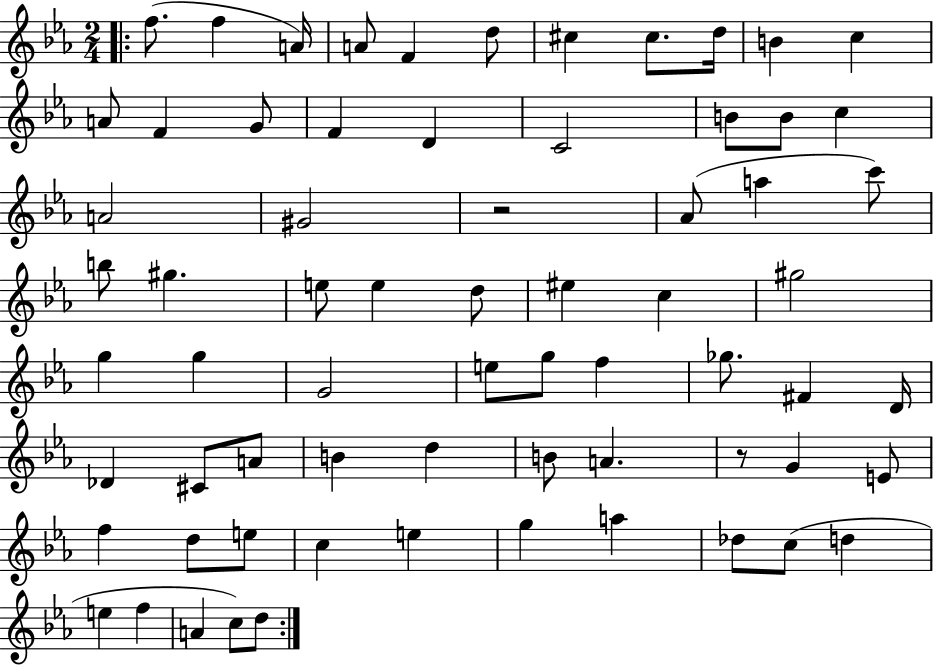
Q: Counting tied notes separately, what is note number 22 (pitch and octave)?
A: G#4